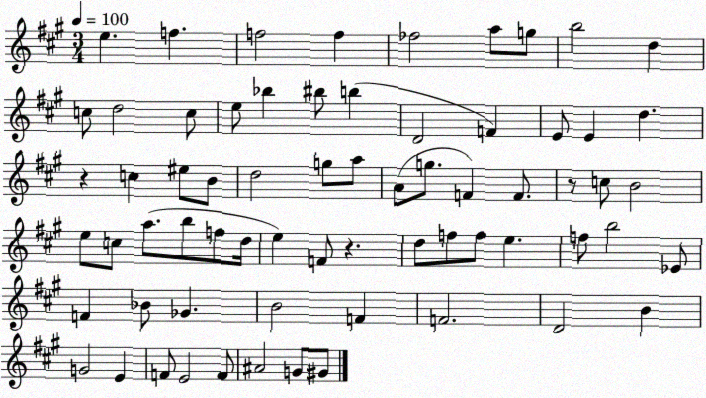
X:1
T:
M:3/4
L:1/8
Q:1/4=100
K:A
e3 =f3 | =f4 =f2 | _f4 a =g | b4 d2 |
=c d4 =c | e _b2 ^b (=b2 | D4 =F2) | E E2 d3 |
z2 =c2 ^e B | d4 =g a | (A =g3/2 =F2) =F3/2 | z =c B4 |
e =c (a3/2 b =f d/2 | e2) =F z3 | d =f =f e3 | =f b4 _E |
=F2 _B _G3 | B4 =F2 | =F6 | D4 B2 |
=G4 E2 | =F E4 =F | ^A4 =G ^G |]